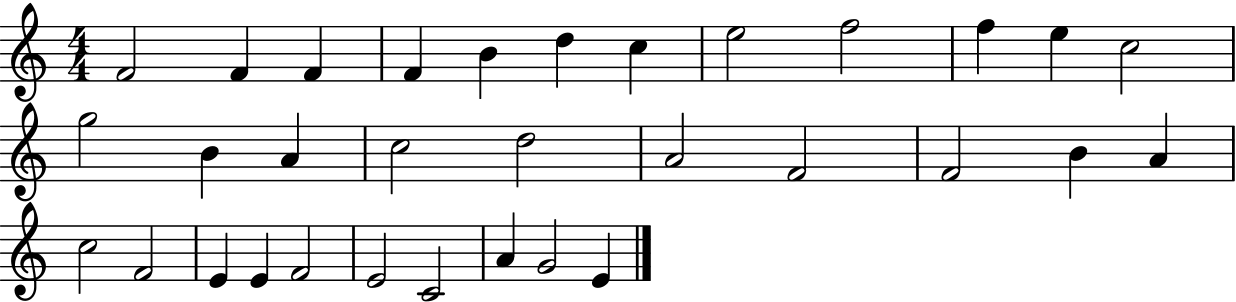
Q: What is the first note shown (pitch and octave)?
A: F4